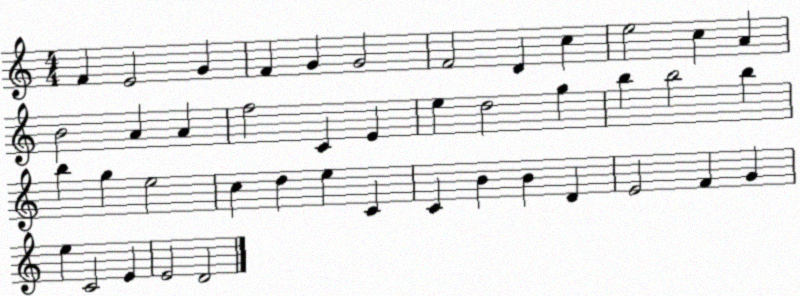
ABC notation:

X:1
T:
M:4/4
L:1/8
K:C
F2 E4 G2 | F2 G2 G4 | F4 D2 c2 | e4 c2 A2 |
B4 A2 A2 | f4 C2 E2 | e2 d4 g2 | b2 b4 b2 |
b2 g2 e4 | c2 d2 e2 C2 | C2 B2 B2 D2 | E4 F2 G2 |
e2 C4 E2 | E4 D4 |]